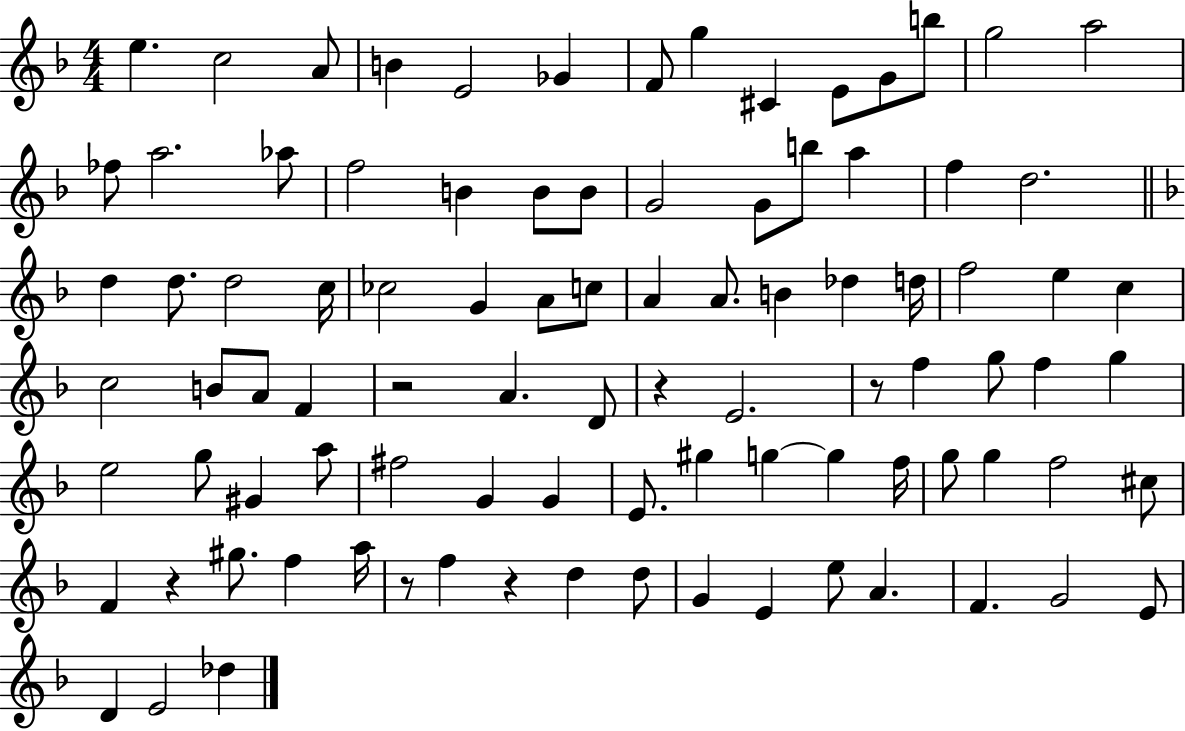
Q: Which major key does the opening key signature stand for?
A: F major